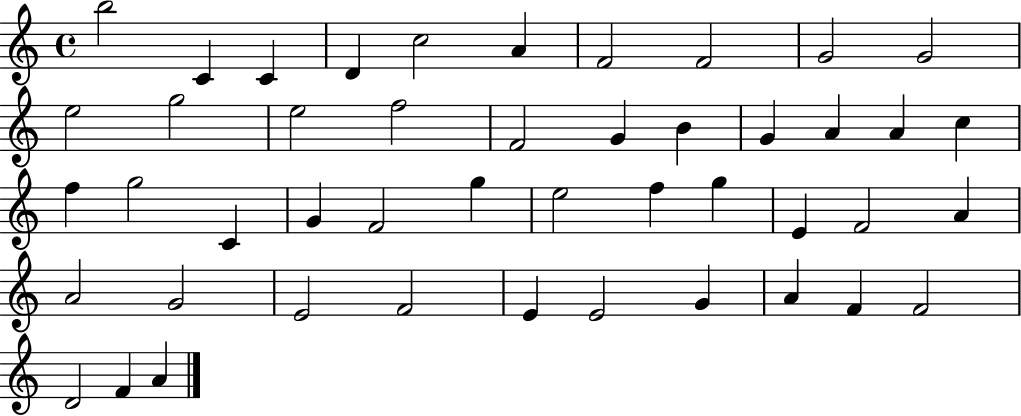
{
  \clef treble
  \time 4/4
  \defaultTimeSignature
  \key c \major
  b''2 c'4 c'4 | d'4 c''2 a'4 | f'2 f'2 | g'2 g'2 | \break e''2 g''2 | e''2 f''2 | f'2 g'4 b'4 | g'4 a'4 a'4 c''4 | \break f''4 g''2 c'4 | g'4 f'2 g''4 | e''2 f''4 g''4 | e'4 f'2 a'4 | \break a'2 g'2 | e'2 f'2 | e'4 e'2 g'4 | a'4 f'4 f'2 | \break d'2 f'4 a'4 | \bar "|."
}